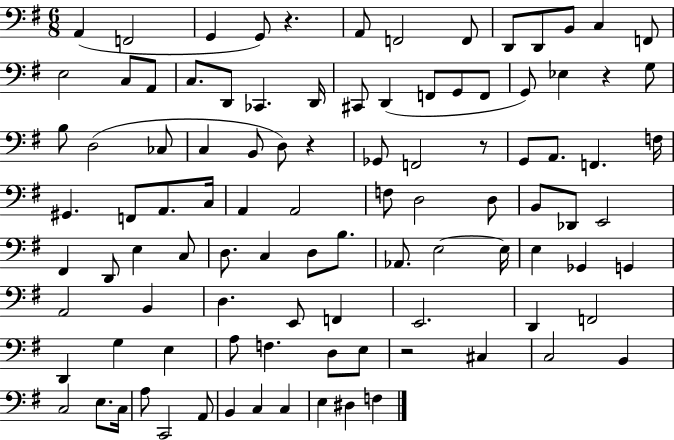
A2/q F2/h G2/q G2/e R/q. A2/e F2/h F2/e D2/e D2/e B2/e C3/q F2/e E3/h C3/e A2/e C3/e. D2/e Cb2/q. D2/s C#2/e D2/q F2/e G2/e F2/e G2/e Eb3/q R/q G3/e B3/e D3/h Cb3/e C3/q B2/e D3/e R/q Gb2/e F2/h R/e G2/e A2/e. F2/q. F3/s G#2/q. F2/e A2/e. C3/s A2/q A2/h F3/e D3/h D3/e B2/e Db2/e E2/h F#2/q D2/e E3/q C3/e D3/e. C3/q D3/e B3/e. Ab2/e. E3/h E3/s E3/q Gb2/q G2/q A2/h B2/q D3/q. E2/e F2/q E2/h. D2/q F2/h D2/q G3/q E3/q A3/e F3/q. D3/e E3/e R/h C#3/q C3/h B2/q C3/h E3/e. C3/s A3/e C2/h A2/e B2/q C3/q C3/q E3/q D#3/q F3/q